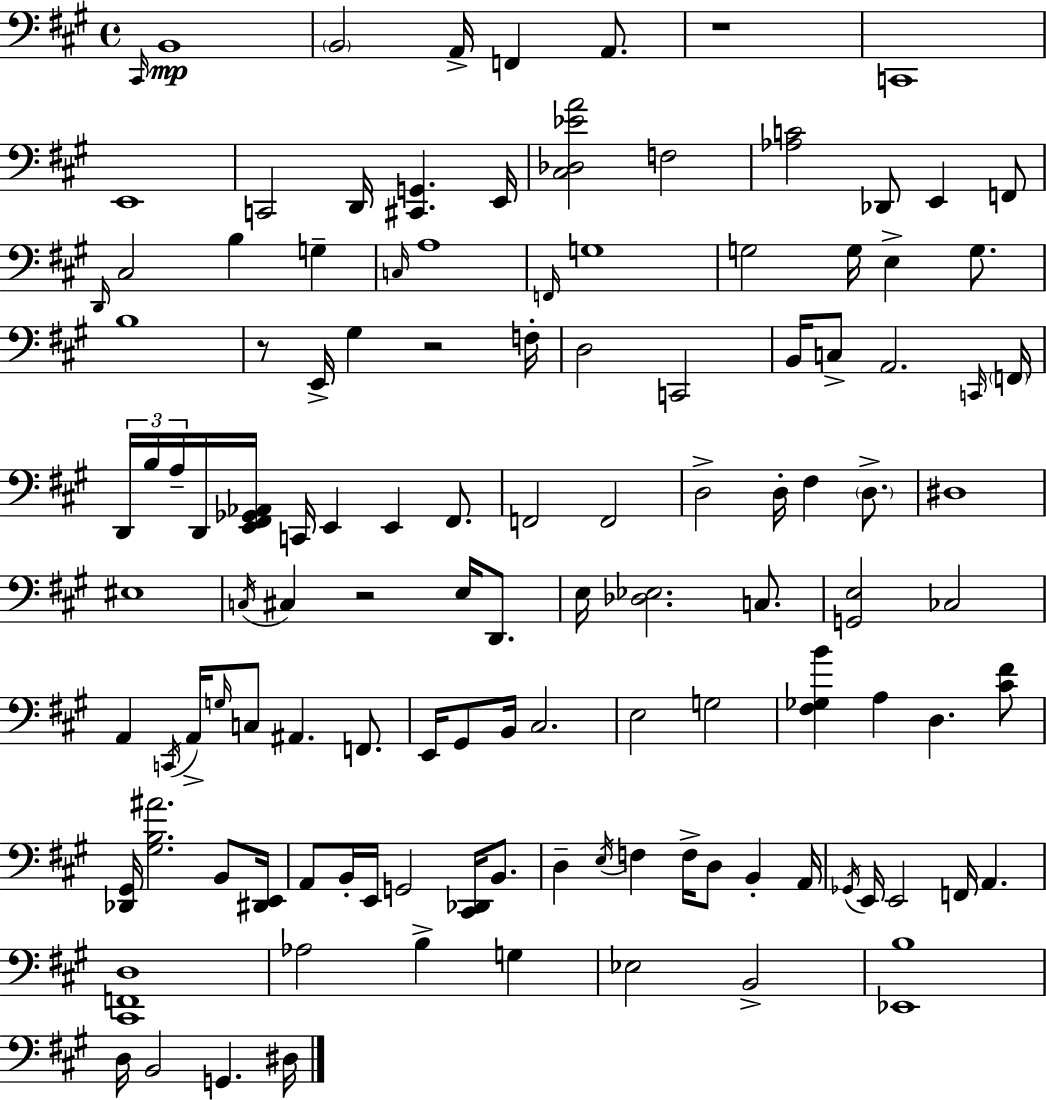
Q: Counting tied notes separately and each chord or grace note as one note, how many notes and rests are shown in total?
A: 121